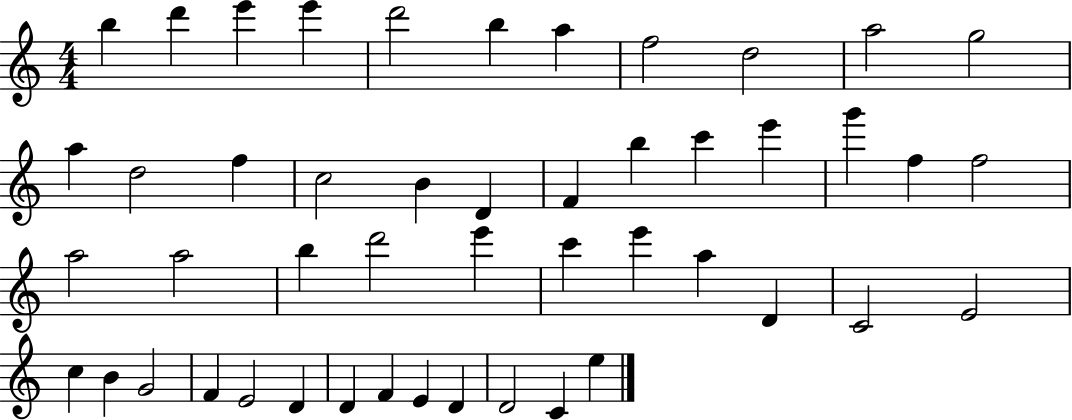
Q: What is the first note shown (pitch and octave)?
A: B5